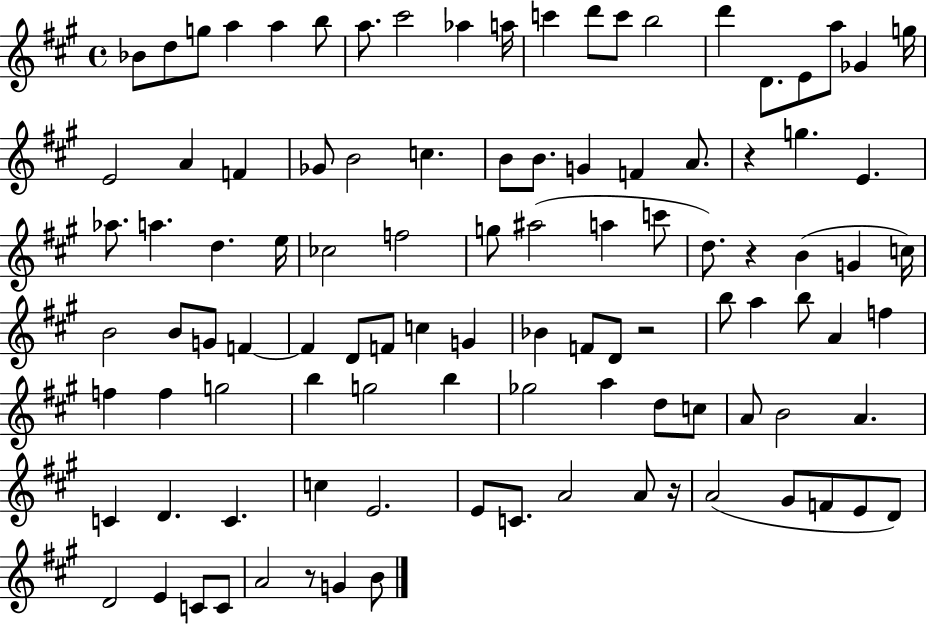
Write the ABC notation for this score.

X:1
T:
M:C
L:1/8
K:A
_B d =g a2 a2 =b | a3/2 c'4 _a2 =a/2 | =c'2 d' =c' b4 | d'2 D3/2 E a _G2 =g/2 |
E4 A2 =F2 | _G B4 =c3 | B B3/2 =G2 =F2 A3/2 | z2 =g3 E3 |
_a3/2 =a3 d3 e/2 | _c4 =f4 | =g (^a4 =a2 =c' | d3/2) z2 (B2 =G2 =c/2) |
B4 B =G =F2- | =F2 D =F =c2 =G2 | _B2 =F D z4 | b a2 b A2 =f2 |
=f2 =f2 =g4 | b2 =g4 b2 | _g4 a2 d =c | A B4 A3 |
=C2 D3 =C3 | =c2 E6 | E =C3/2 A4 A z/2 | (A4 G =F E D) |
D4 E2 =C =C | A4 z =G2 B |]